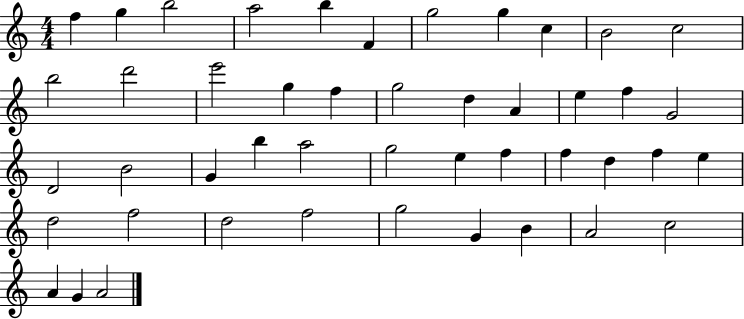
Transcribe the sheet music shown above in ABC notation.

X:1
T:
M:4/4
L:1/8
K:C
f2 g2 b4 | a4 b2 F2 | g4 g2 c2 | B4 c4 |
b4 d'4 | e'4 g2 f2 | g4 d2 A2 | e2 f2 G4 |
D4 B4 | G2 b2 a4 | g4 e2 f2 | f2 d2 f2 e2 |
d4 f4 | d4 f4 | g4 G2 B2 | A4 c4 |
A2 G2 A4 |]